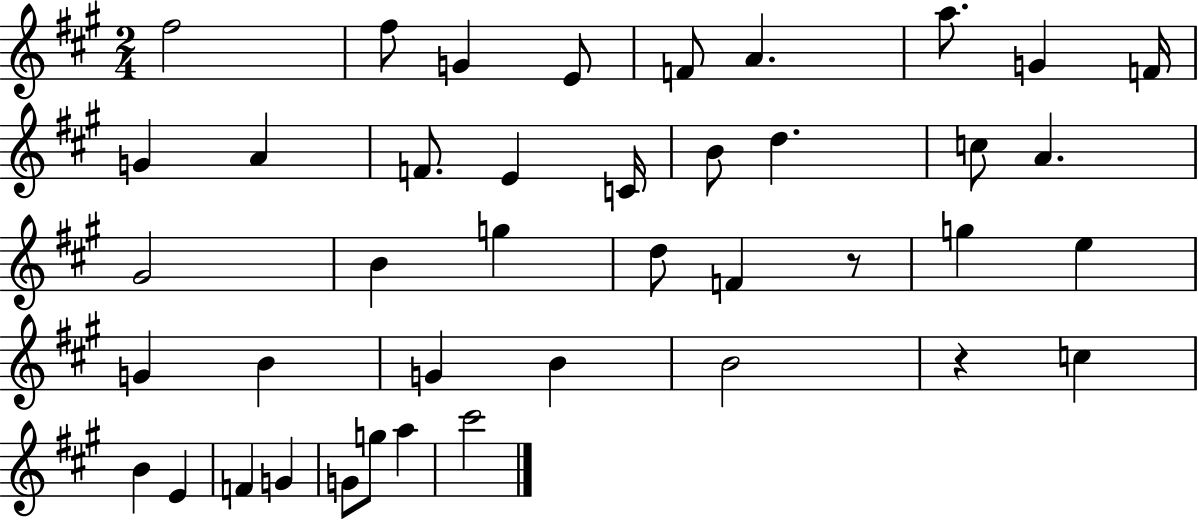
{
  \clef treble
  \numericTimeSignature
  \time 2/4
  \key a \major
  fis''2 | fis''8 g'4 e'8 | f'8 a'4. | a''8. g'4 f'16 | \break g'4 a'4 | f'8. e'4 c'16 | b'8 d''4. | c''8 a'4. | \break gis'2 | b'4 g''4 | d''8 f'4 r8 | g''4 e''4 | \break g'4 b'4 | g'4 b'4 | b'2 | r4 c''4 | \break b'4 e'4 | f'4 g'4 | g'8 g''8 a''4 | cis'''2 | \break \bar "|."
}